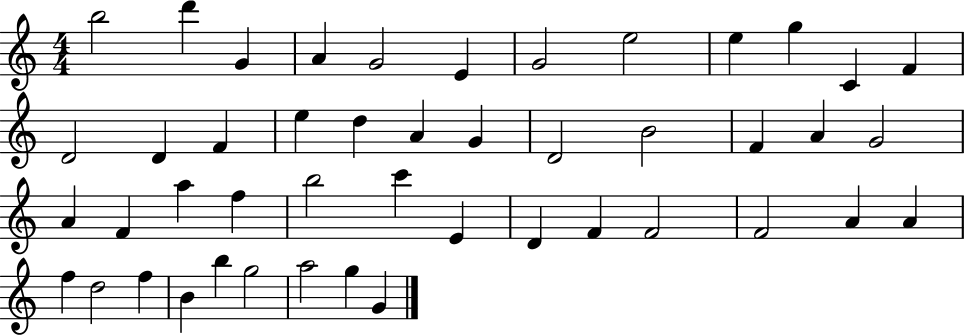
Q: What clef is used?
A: treble